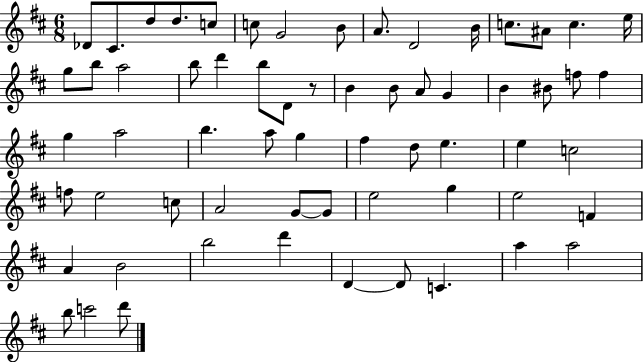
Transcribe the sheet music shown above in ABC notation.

X:1
T:
M:6/8
L:1/8
K:D
_D C3/2 =d =d3/2 =c | =c G4 B | A3/2 D4 B/2 | =c3/2 ^A =c3 e/2 |
g b a4 | b d'2 b D z | B2 B A G2 | B2 ^B =f =f2 |
g2 a4 | b3 a g2 | f2 d e3 | e2 =c4 |
=f e4 =c | A4 G- G | e4 g2 | e4 =F2 |
A2 B4 | b4 d'2 | D2- D =C3 | a2 a4 |
b =c'4 d' |]